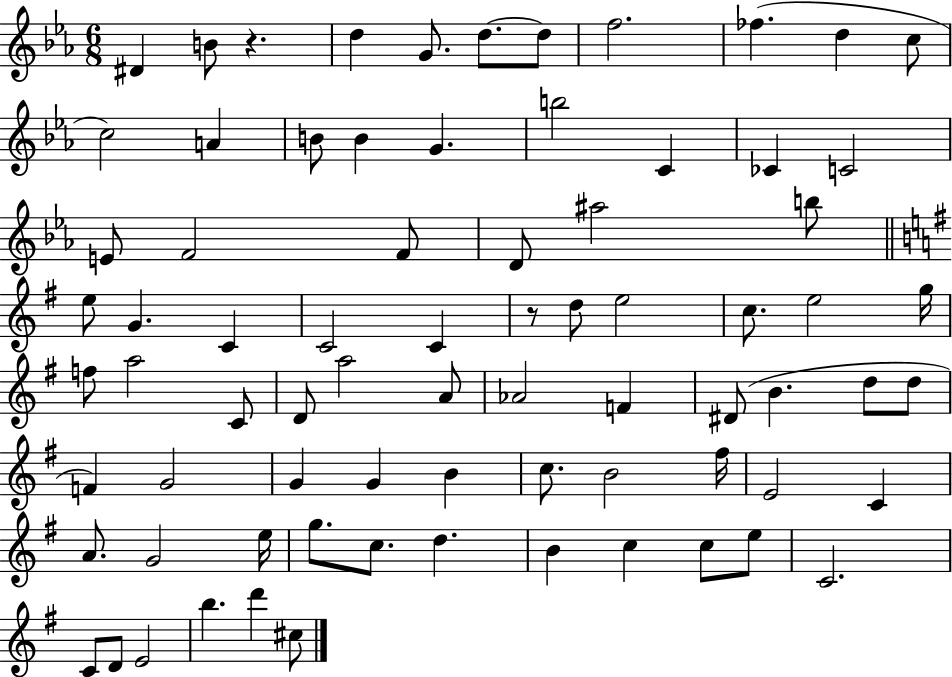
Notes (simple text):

D#4/q B4/e R/q. D5/q G4/e. D5/e. D5/e F5/h. Fb5/q. D5/q C5/e C5/h A4/q B4/e B4/q G4/q. B5/h C4/q Cb4/q C4/h E4/e F4/h F4/e D4/e A#5/h B5/e E5/e G4/q. C4/q C4/h C4/q R/e D5/e E5/h C5/e. E5/h G5/s F5/e A5/h C4/e D4/e A5/h A4/e Ab4/h F4/q D#4/e B4/q. D5/e D5/e F4/q G4/h G4/q G4/q B4/q C5/e. B4/h F#5/s E4/h C4/q A4/e. G4/h E5/s G5/e. C5/e. D5/q. B4/q C5/q C5/e E5/e C4/h. C4/e D4/e E4/h B5/q. D6/q C#5/e